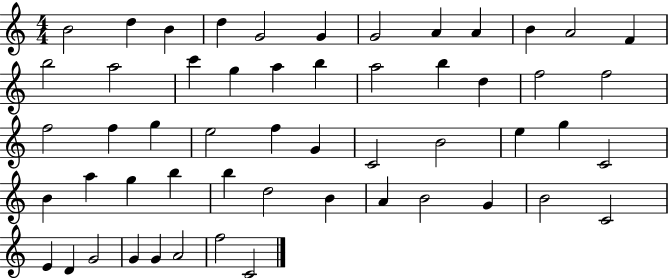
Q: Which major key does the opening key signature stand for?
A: C major